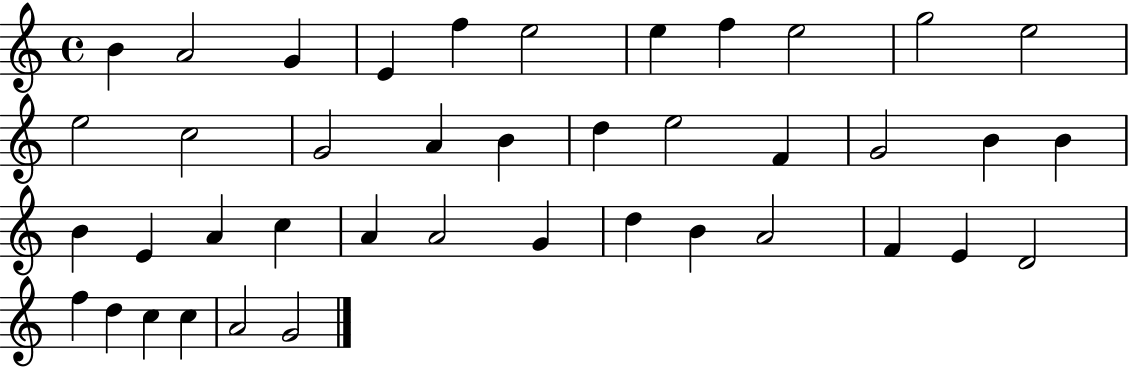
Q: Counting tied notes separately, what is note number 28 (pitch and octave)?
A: A4